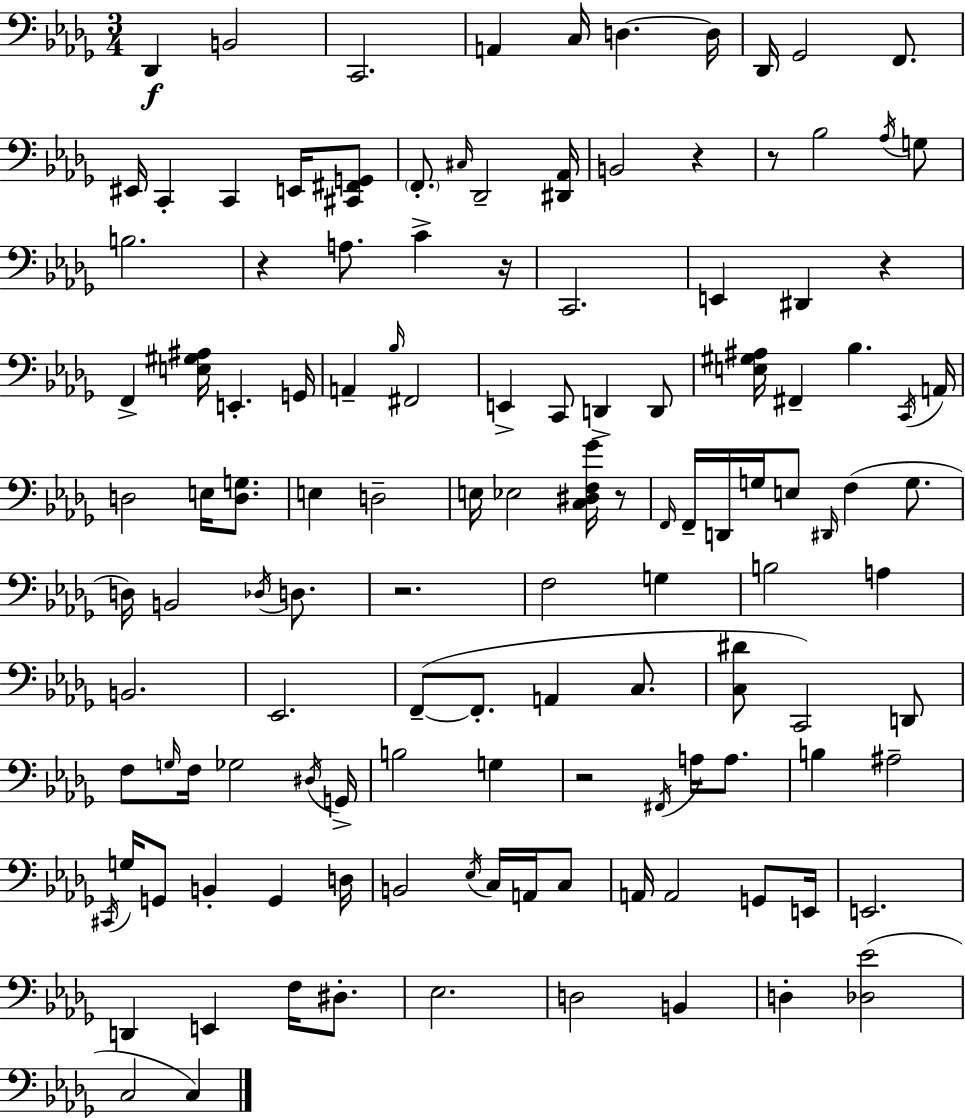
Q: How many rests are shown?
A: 8